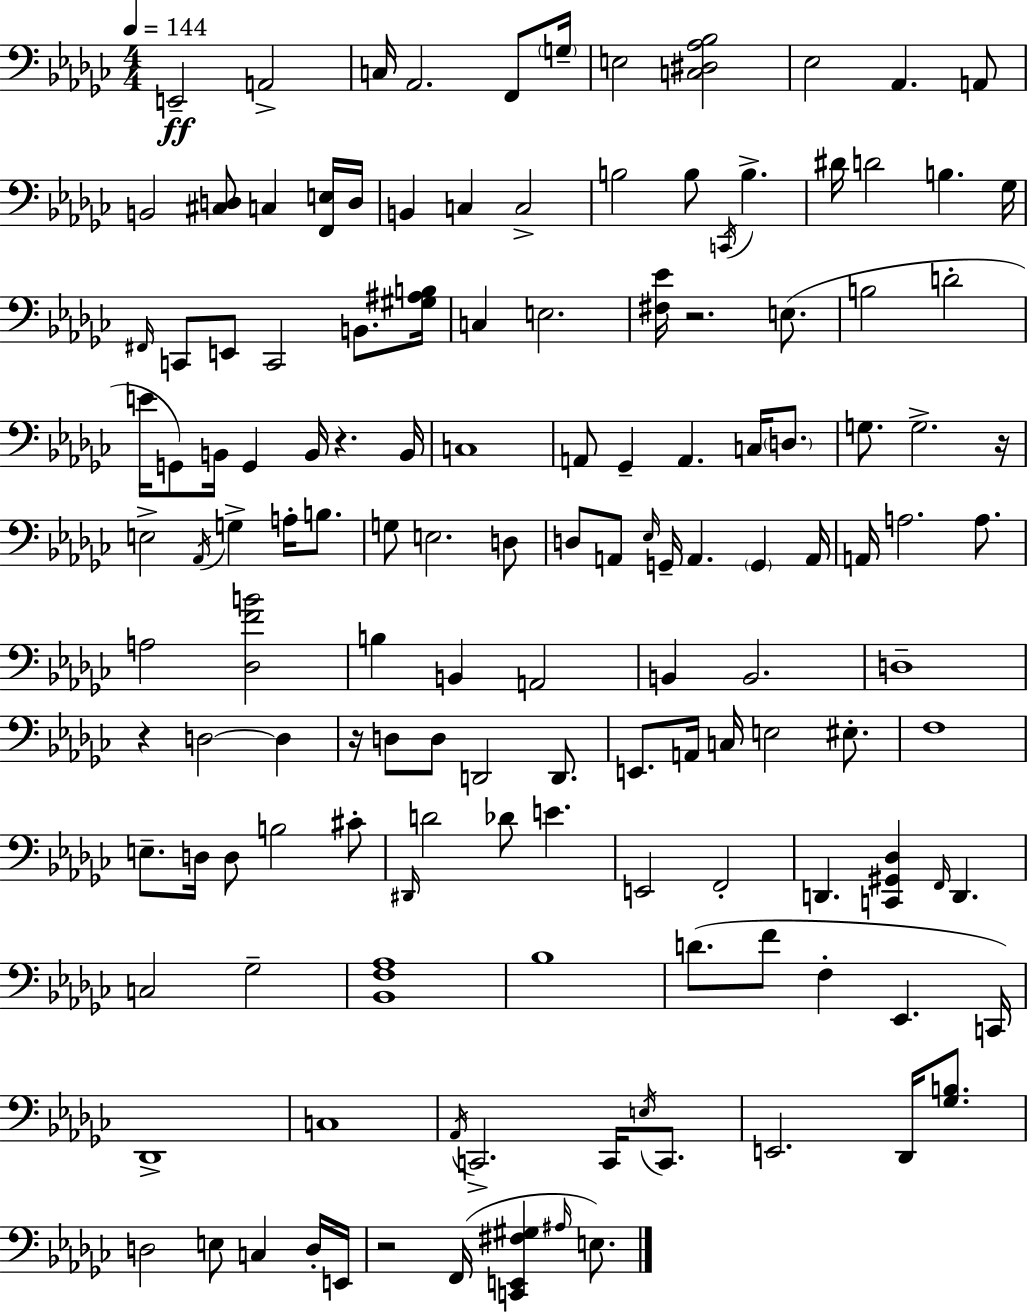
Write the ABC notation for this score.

X:1
T:
M:4/4
L:1/8
Q:1/4=144
K:Ebm clef=bass
!ff!!tenuto!=E,,4 !accent!=A,,4 | =C,/2 A,,6 F,, !tenuto!=G,/2 | =E,4 [=C,^D,A,B,]4 | E,4 A,,3 =A,, |
=B,,4 [^C,=D,] =C,2 [F,,=E,]/2 =D,/2 | =B,,2 =C,2 !accent!=C,4 | =B,4 =B, {/=C,,/2} !accent!=B,3 | ^D/2 =D4 =B,3 G,/2 |
{^F,,/2} =C,, =E,, =C,,4 =B,,3/2 [^G,^A,=B,]/2 | =C,2 =E,6 | [^F,E]/2 z6 (=E,3/2 | =B,4 .=D4 |
=E/2 =G,,) =B,,/2 =G,,2 =B,,/2 z3 =B,,/2 | =C,8 | =A,, !tenuto!G,,2 =A,,3 =C,/2 =D,3/2 | =G,3/2 !accent!=G,6 z/2 |
!accent!=E,4 {/A,,/2} !accent!=G,2 .=A,/2 =B,3/2 | =G, =E,6 =D, | =D, =A,, {E,/2} !tenuto!=G,,/2 =A,,3 =G,,2 =A,,/2 | =A,,/2 =A,6 =A,3/2 |
=A,4 [D,F=B]4 | =B,2 =B,,2 =A,,4 | =B,,2 =B,,6 | !tenuto!=D,8 |
z2 =D,4- =D,2 | z/2 =D, =D, =D,,4 =D,,3/2 | =E,,3/2 =A,,/2 =C,/2 =E,4 .^E,3/2 | F,8 |
!tenuto!=E,3/2 =D,/2 =D, =B,4 .^C | {^D,,/2} =D4 _D =E3 | =E,,4 .F,,4 | =D,,3 [=C,,^G,,_D,]2 {F,,/2} =D,,3 |
=C,4 !tenuto!G,4 | [B,,F,A,]8 | B,8 | (=D3/2 F .F,2 E,,3 =C,,/2) |
!accent!D,,8 | =C,8 | {/A,,/2} !accent!=C,,6 =C,,/2 {/=E,/2} =C,,3/2 | =E,,6 D,,/2 [G,=B,]3/2 |
=D,4 =E, =C,2 .=D,/2 =E,,/2 | z4 (F,,/2 [=C,,=E,,^F,^G,]2 {^A,/2} =E,3/2) |]